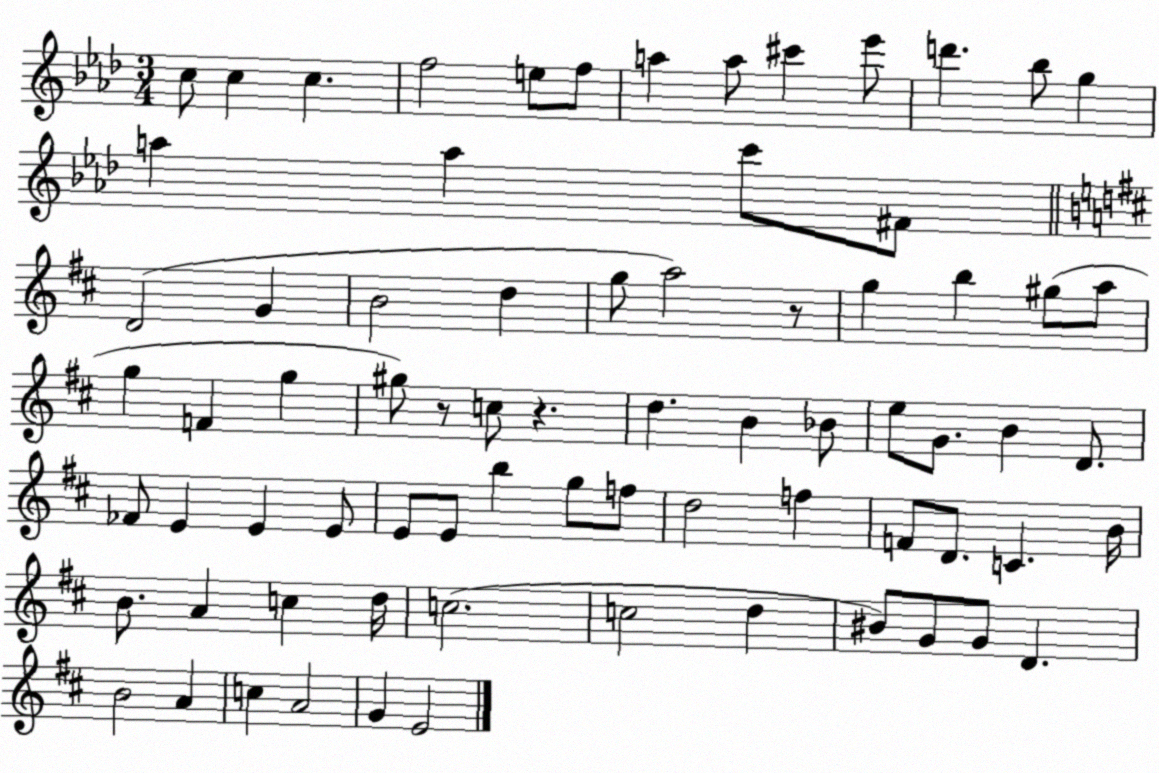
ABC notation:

X:1
T:
M:3/4
L:1/8
K:Ab
c c2 c3 | f4 =e f | =a2 =a ^c'2 e' | =d'3 b g2 |
=a2 =a2 c' ^F ||
K:Bm
(D4 G2 | B4 d2 | g a4) z | g2 b2 (^g a |
g2 =F2 g2 | ^g) z =c z3 | d3 B2 _B | e G3/2 B2 D3/2 |
_F E2 E2 E | E E b2 g =f | d4 =f2 | =F D3/2 =C3 B/2 |
B3/2 A2 =c2 d/2 | (=c6 | =c4 d2 | ^B) G G D3 |
B4 A2 | =c2 A4 | G2 E4 |]